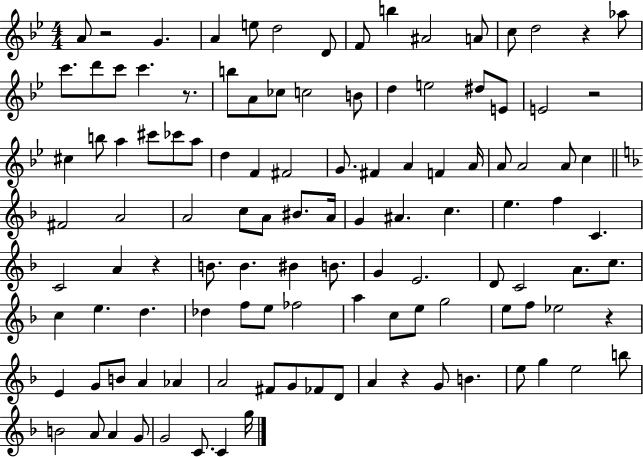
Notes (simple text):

A4/e R/h G4/q. A4/q E5/e D5/h D4/e F4/e B5/q A#4/h A4/e C5/e D5/h R/q Ab5/e C6/e. D6/e C6/e C6/q. R/e. B5/e A4/e Cb5/e C5/h B4/e D5/q E5/h D#5/e E4/e E4/h R/h C#5/q B5/e A5/q C#6/e Cb6/e A5/e D5/q F4/q F#4/h G4/e. F#4/q A4/q F4/q A4/s A4/e A4/h A4/e C5/q F#4/h A4/h A4/h C5/e A4/e B#4/e. A4/s G4/q A#4/q. C5/q. E5/q. F5/q C4/q. C4/h A4/q R/q B4/e. B4/q. B#4/q B4/e. G4/q E4/h. D4/e C4/h A4/e. C5/e. C5/q E5/q. D5/q. Db5/q F5/e E5/e Fb5/h A5/q C5/e E5/e G5/h E5/e F5/e Eb5/h R/q E4/q G4/e B4/e A4/q Ab4/q A4/h F#4/e G4/e Fb4/e D4/e A4/q R/q G4/e B4/q. E5/e G5/q E5/h B5/e B4/h A4/e A4/q G4/e G4/h C4/e. C4/q G5/s